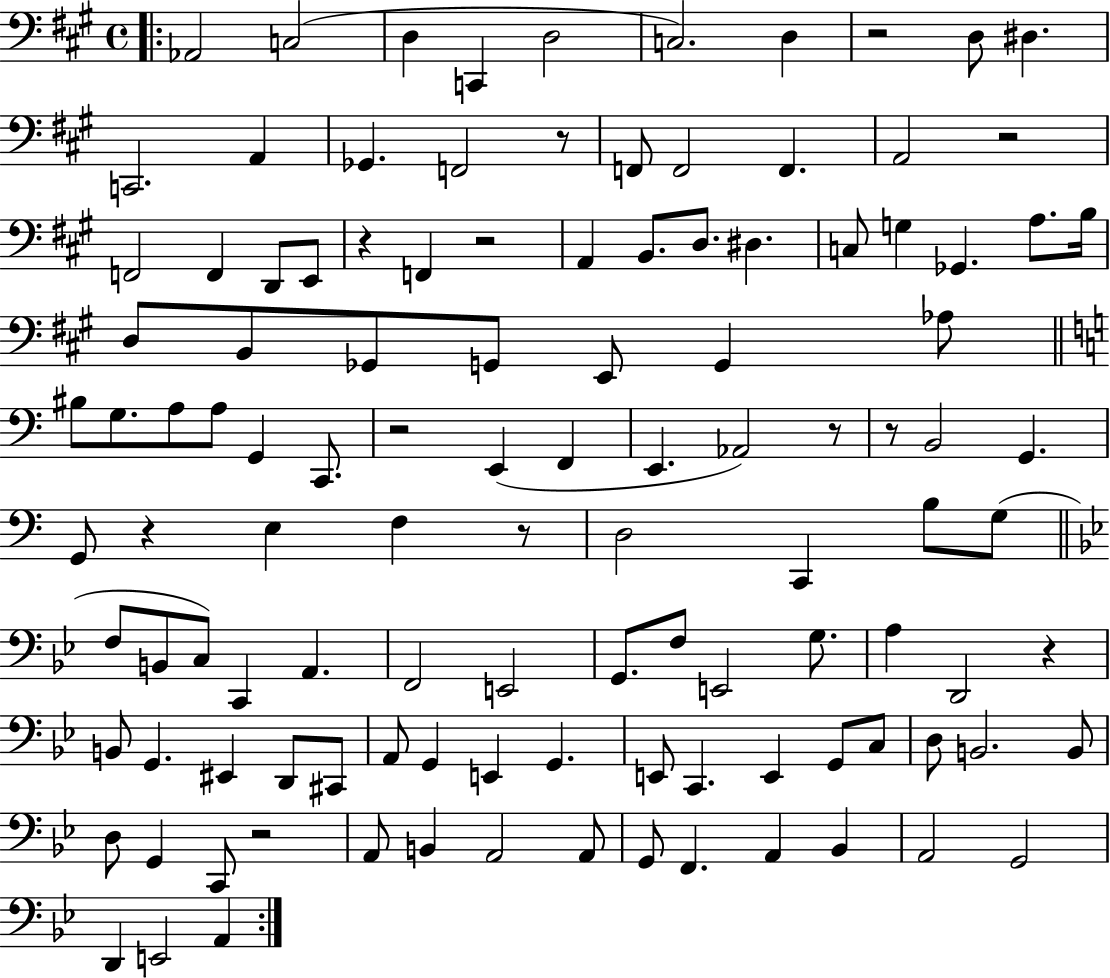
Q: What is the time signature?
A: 4/4